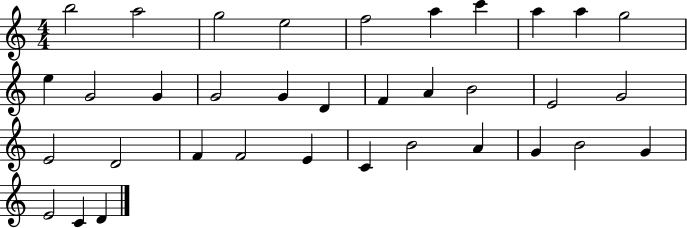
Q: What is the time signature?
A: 4/4